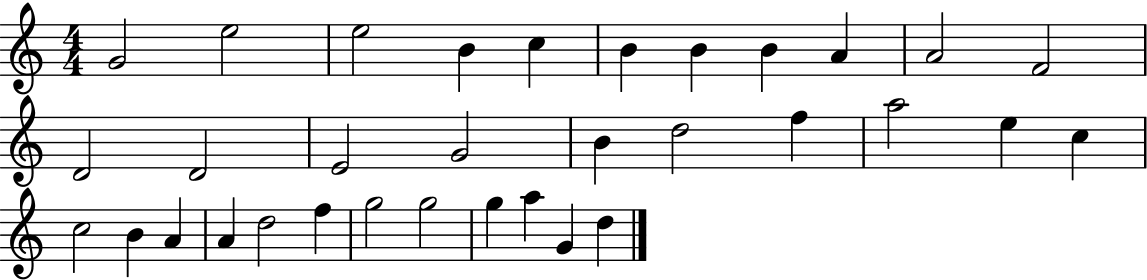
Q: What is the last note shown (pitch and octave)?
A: D5